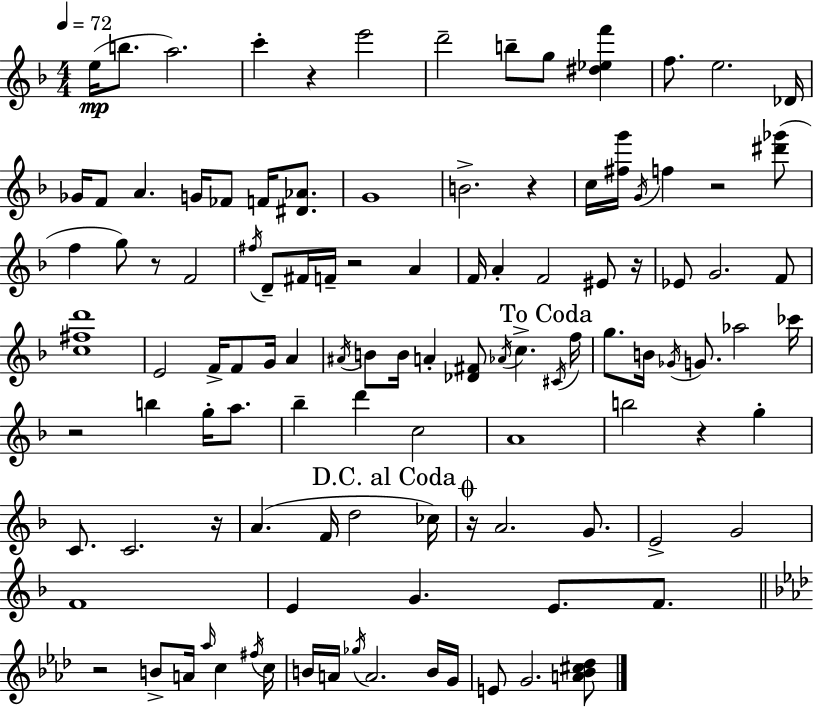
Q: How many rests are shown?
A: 11